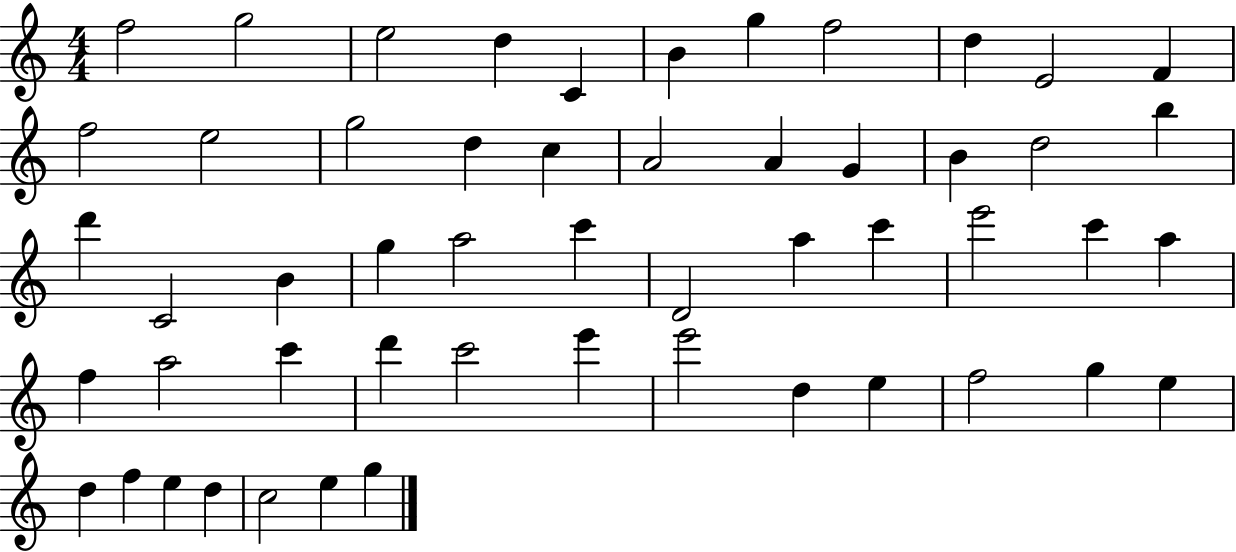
{
  \clef treble
  \numericTimeSignature
  \time 4/4
  \key c \major
  f''2 g''2 | e''2 d''4 c'4 | b'4 g''4 f''2 | d''4 e'2 f'4 | \break f''2 e''2 | g''2 d''4 c''4 | a'2 a'4 g'4 | b'4 d''2 b''4 | \break d'''4 c'2 b'4 | g''4 a''2 c'''4 | d'2 a''4 c'''4 | e'''2 c'''4 a''4 | \break f''4 a''2 c'''4 | d'''4 c'''2 e'''4 | e'''2 d''4 e''4 | f''2 g''4 e''4 | \break d''4 f''4 e''4 d''4 | c''2 e''4 g''4 | \bar "|."
}